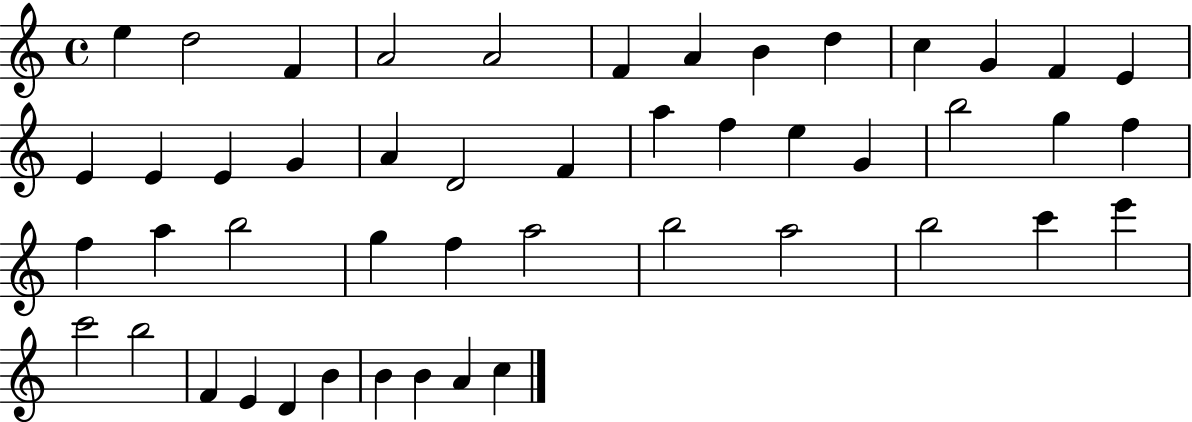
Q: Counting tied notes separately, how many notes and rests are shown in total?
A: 48